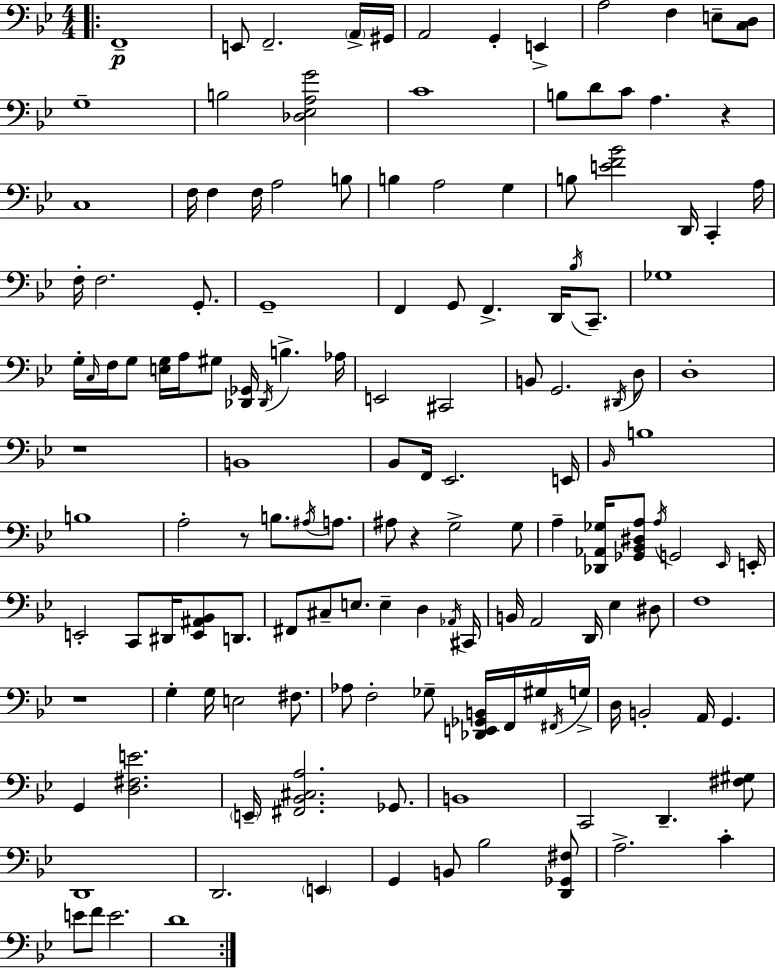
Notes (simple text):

F2/w E2/e F2/h. A2/s G#2/s A2/h G2/q E2/q A3/h F3/q E3/e [C3,D3]/e G3/w B3/h [Db3,Eb3,A3,G4]/h C4/w B3/e D4/e C4/e A3/q. R/q C3/w F3/s F3/q F3/s A3/h B3/e B3/q A3/h G3/q B3/e [E4,F4,Bb4]/h D2/s C2/q A3/s F3/s F3/h. G2/e. G2/w F2/q G2/e F2/q. D2/s {Bb3/s} C2/e. Gb3/w G3/s {C3/s} F3/s G3/e [E3,G3]/s A3/s G#3/e [Db2,Gb2]/s {Db2/s} B3/q. Ab3/s E2/h C#2/h B2/e G2/h. {D#2/s} D3/e D3/w R/w B2/w Bb2/e F2/s Eb2/h. E2/s {Bb2/s} B3/w B3/w A3/h R/e B3/e. {A#3/s} A3/e. A#3/e R/q G3/h G3/e A3/q [Db2,Ab2,Gb3]/s [Gb2,Bb2,D#3,A3]/e {A3/s} G2/h {Eb2/s} E2/s E2/h C2/e D#2/s [E2,A#2,Bb2]/e D2/e. F#2/e C#3/e E3/e. E3/q D3/q {Ab2/s} C#2/s B2/s A2/h D2/s Eb3/q D#3/e F3/w R/w G3/q G3/s E3/h F#3/e. Ab3/e F3/h Gb3/e [Db2,E2,Gb2,B2]/s F2/s G#3/s {F#2/s} G3/s D3/s B2/h A2/s G2/q. G2/q [D3,F#3,E4]/h. E2/s [F#2,Bb2,C#3,A3]/h. Gb2/e. B2/w C2/h D2/q. [F#3,G#3]/e D2/w D2/h. E2/q G2/q B2/e Bb3/h [D2,Gb2,F#3]/e A3/h. C4/q E4/e F4/e E4/h. D4/w